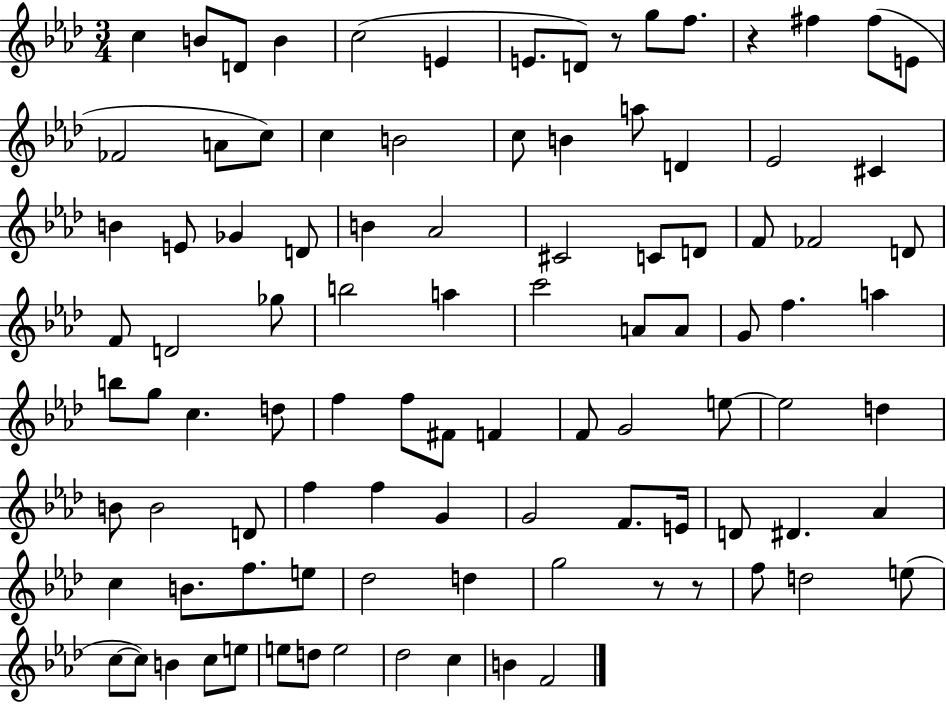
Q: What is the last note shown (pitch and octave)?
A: F4